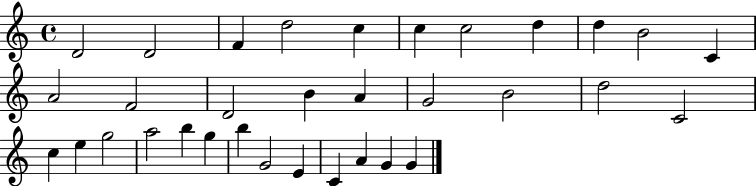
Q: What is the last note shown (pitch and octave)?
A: G4